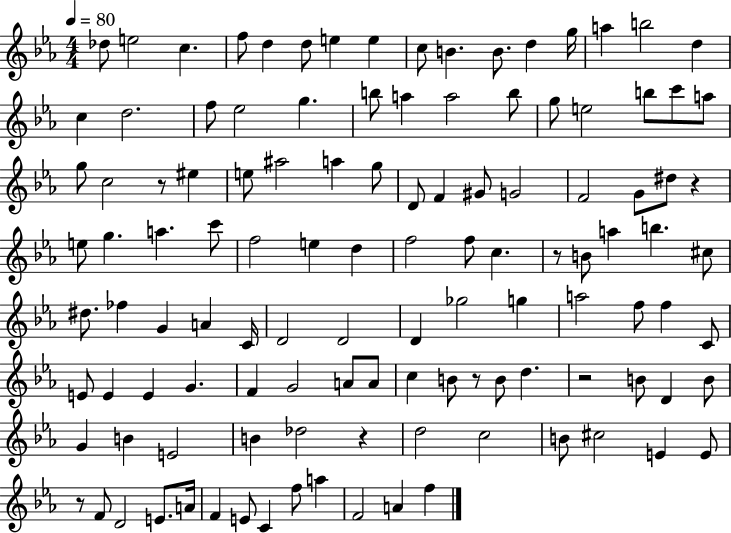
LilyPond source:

{
  \clef treble
  \numericTimeSignature
  \time 4/4
  \key ees \major
  \tempo 4 = 80
  des''8 e''2 c''4. | f''8 d''4 d''8 e''4 e''4 | c''8 b'4. b'8. d''4 g''16 | a''4 b''2 d''4 | \break c''4 d''2. | f''8 ees''2 g''4. | b''8 a''4 a''2 b''8 | g''8 e''2 b''8 c'''8 a''8 | \break g''8 c''2 r8 eis''4 | e''8 ais''2 a''4 g''8 | d'8 f'4 gis'8 g'2 | f'2 g'8 dis''8 r4 | \break e''8 g''4. a''4. c'''8 | f''2 e''4 d''4 | f''2 f''8 c''4. | r8 b'8 a''4 b''4. cis''8 | \break dis''8. fes''4 g'4 a'4 c'16 | d'2 d'2 | d'4 ges''2 g''4 | a''2 f''8 f''4 c'8 | \break e'8 e'4 e'4 g'4. | f'4 g'2 a'8 a'8 | c''4 b'8 r8 b'8 d''4. | r2 b'8 d'4 b'8 | \break g'4 b'4 e'2 | b'4 des''2 r4 | d''2 c''2 | b'8 cis''2 e'4 e'8 | \break r8 f'8 d'2 e'8. a'16 | f'4 e'8 c'4 f''8 a''4 | f'2 a'4 f''4 | \bar "|."
}